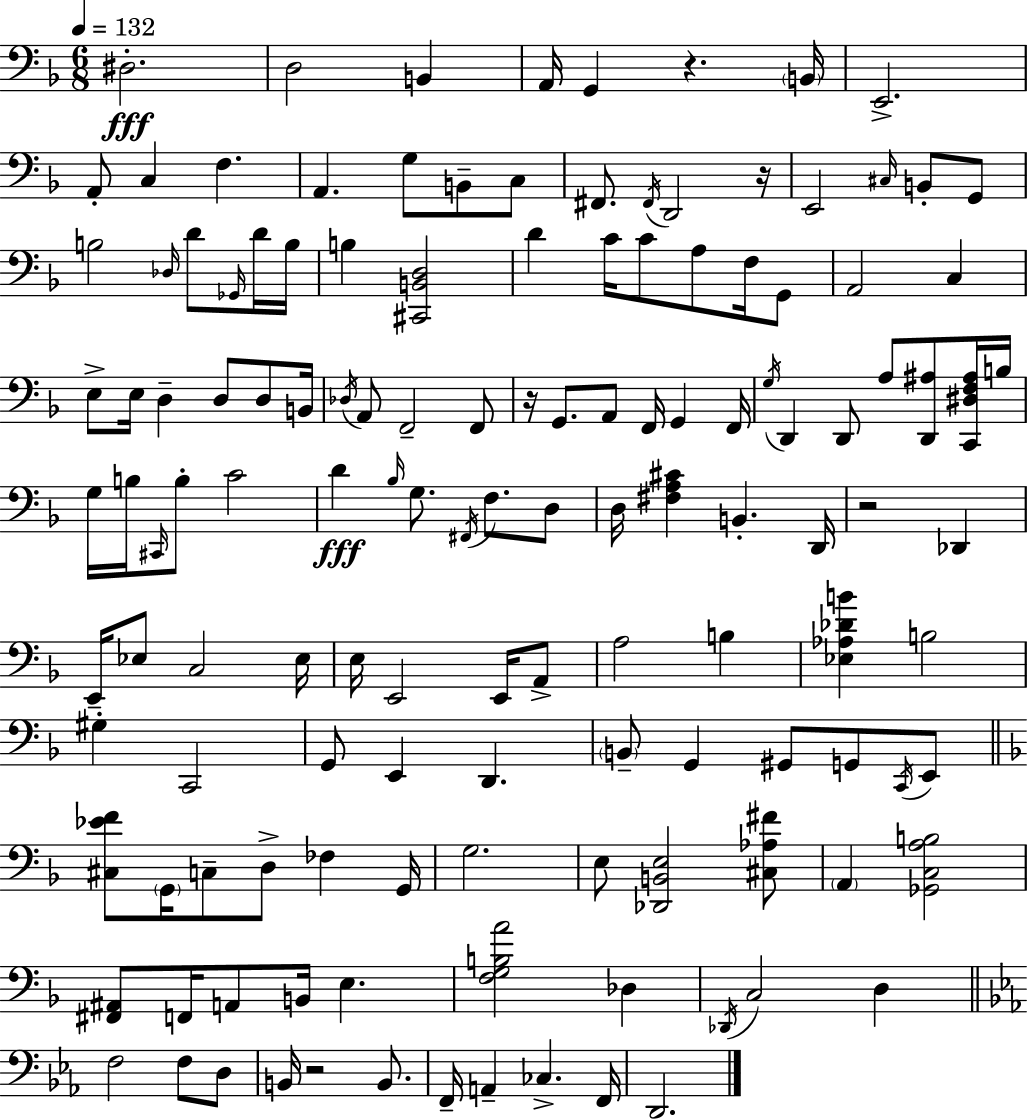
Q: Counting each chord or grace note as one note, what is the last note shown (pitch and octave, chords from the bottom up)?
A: D2